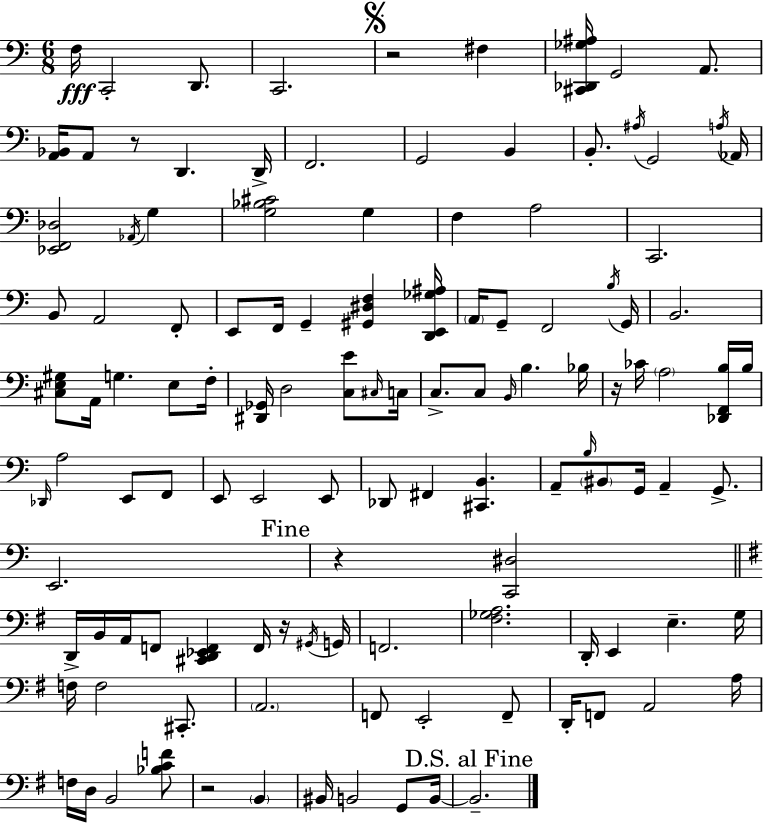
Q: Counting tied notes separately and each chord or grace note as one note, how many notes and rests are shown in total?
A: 120